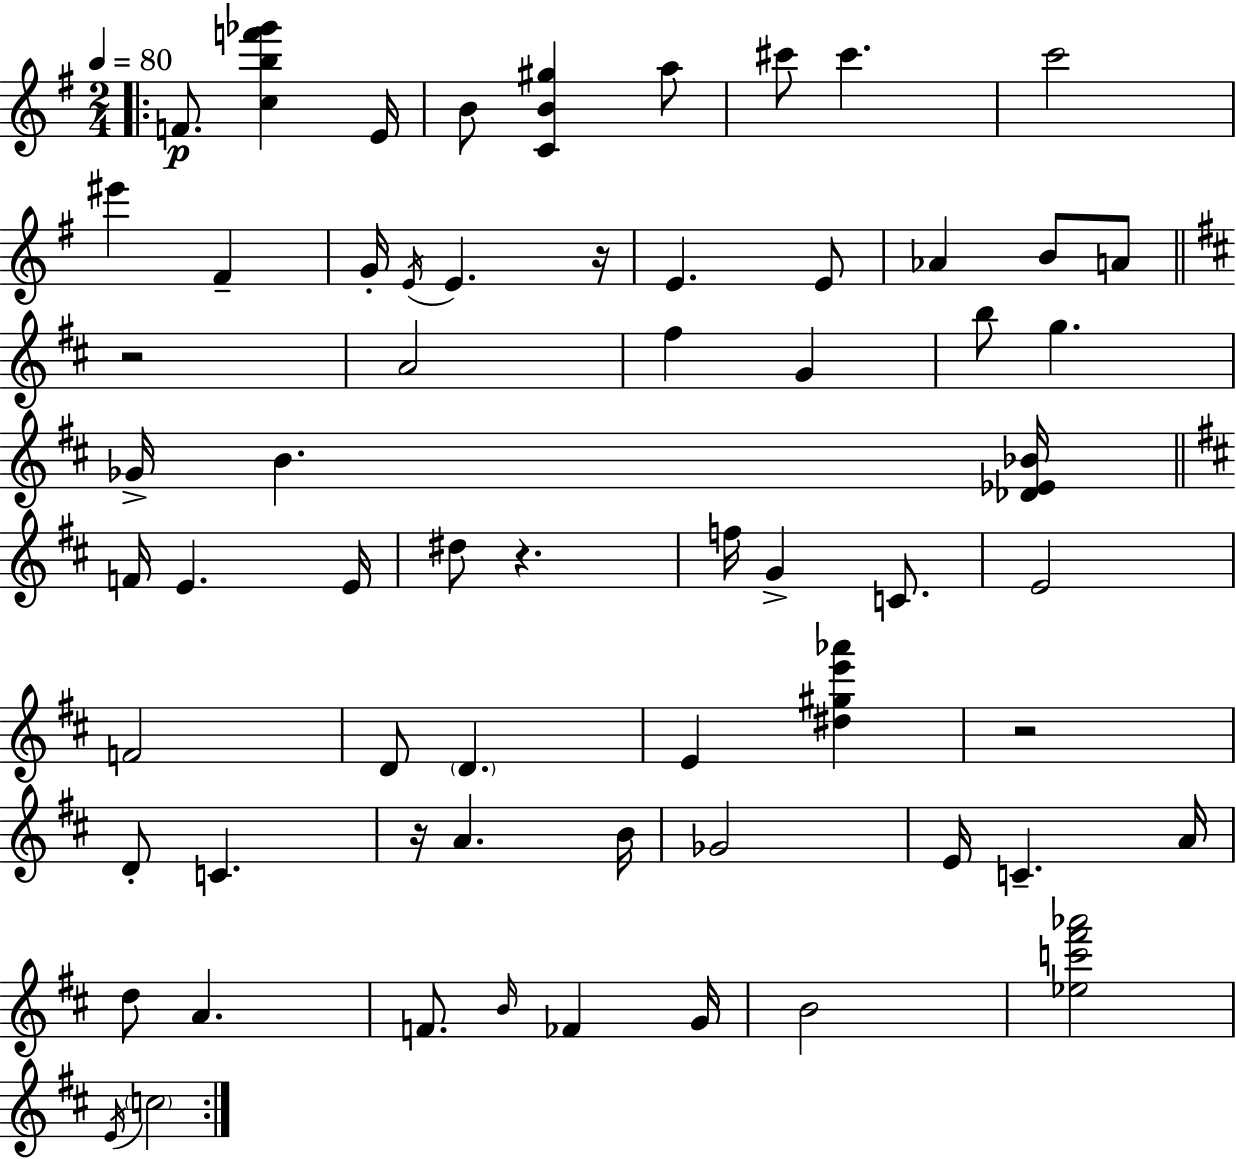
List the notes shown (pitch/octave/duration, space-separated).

F4/e. [C5,B5,F6,Gb6]/q E4/s B4/e [C4,B4,G#5]/q A5/e C#6/e C#6/q. C6/h E#6/q F#4/q G4/s {E4/s} E4/q. R/s E4/q. E4/e Ab4/q B4/e A4/e R/h A4/h F#5/q G4/q B5/e G5/q. Gb4/s B4/q. [Db4,Eb4,Bb4]/s F4/s E4/q. E4/s D#5/e R/q. F5/s G4/q C4/e. E4/h F4/h D4/e D4/q. E4/q [D#5,G#5,E6,Ab6]/q R/h D4/e C4/q. R/s A4/q. B4/s Gb4/h E4/s C4/q. A4/s D5/e A4/q. F4/e. {B4/s} Fb4/q G4/s B4/h [Eb5,C6,F#6,Ab6]/h {E4/s} C5/h